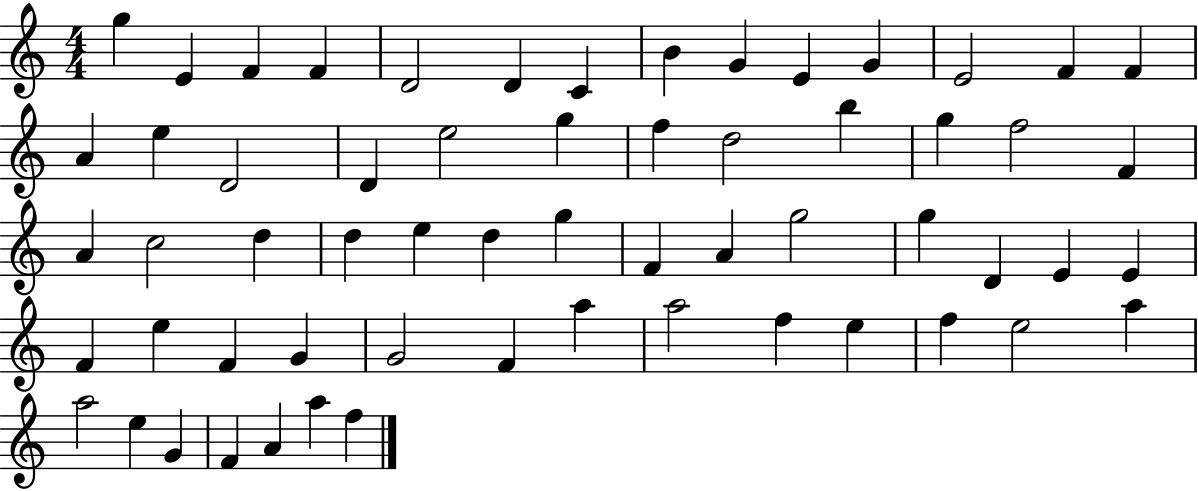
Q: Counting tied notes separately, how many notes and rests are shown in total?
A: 60